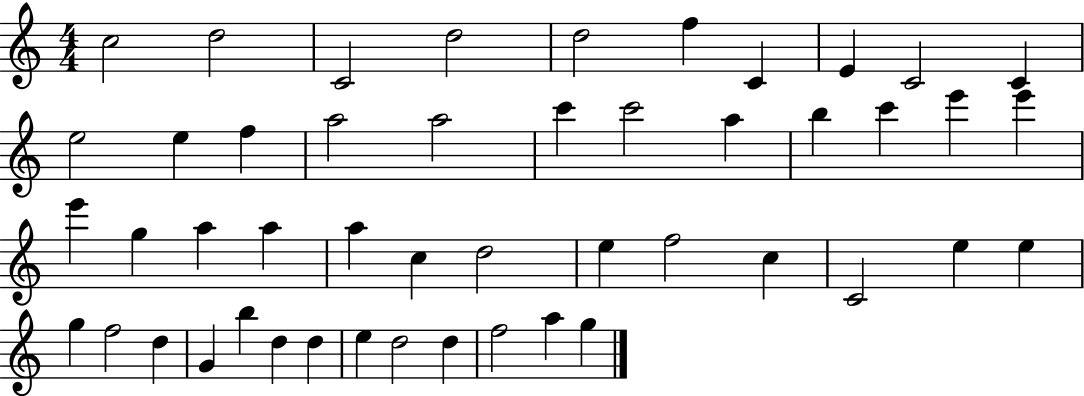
C5/h D5/h C4/h D5/h D5/h F5/q C4/q E4/q C4/h C4/q E5/h E5/q F5/q A5/h A5/h C6/q C6/h A5/q B5/q C6/q E6/q E6/q E6/q G5/q A5/q A5/q A5/q C5/q D5/h E5/q F5/h C5/q C4/h E5/q E5/q G5/q F5/h D5/q G4/q B5/q D5/q D5/q E5/q D5/h D5/q F5/h A5/q G5/q